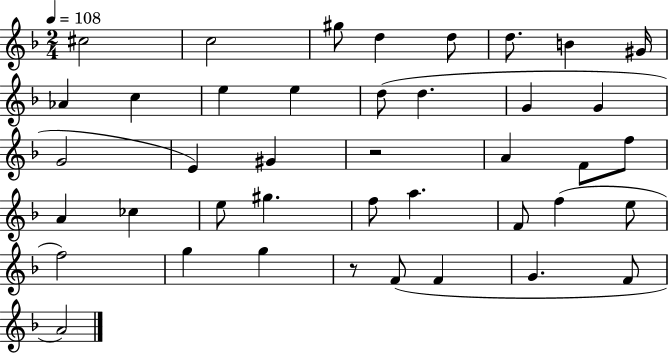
X:1
T:
M:2/4
L:1/8
Q:1/4=108
K:F
^c4 | c4 | ^g d2 d | d3/2 =B2 ^G/2 |
_A2 c2 | e2 e2 | (d d3 | G2 G2 |
G4 | E2) ^G2 | z4 | A2 F f |
A2 _c2 | e ^g3 | f a3 | F (f2 e |
f4) | g2 g2 | z (F F2 | G3 F |
A4) |]